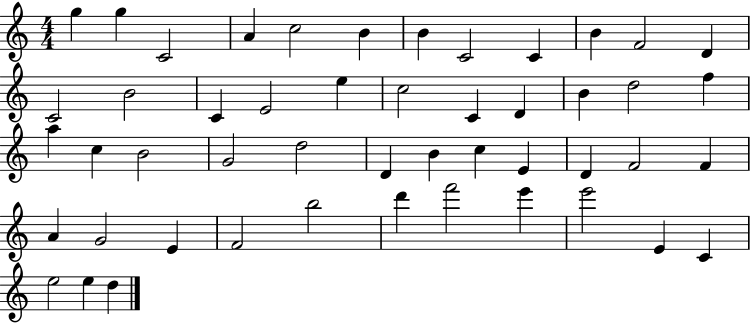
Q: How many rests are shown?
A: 0